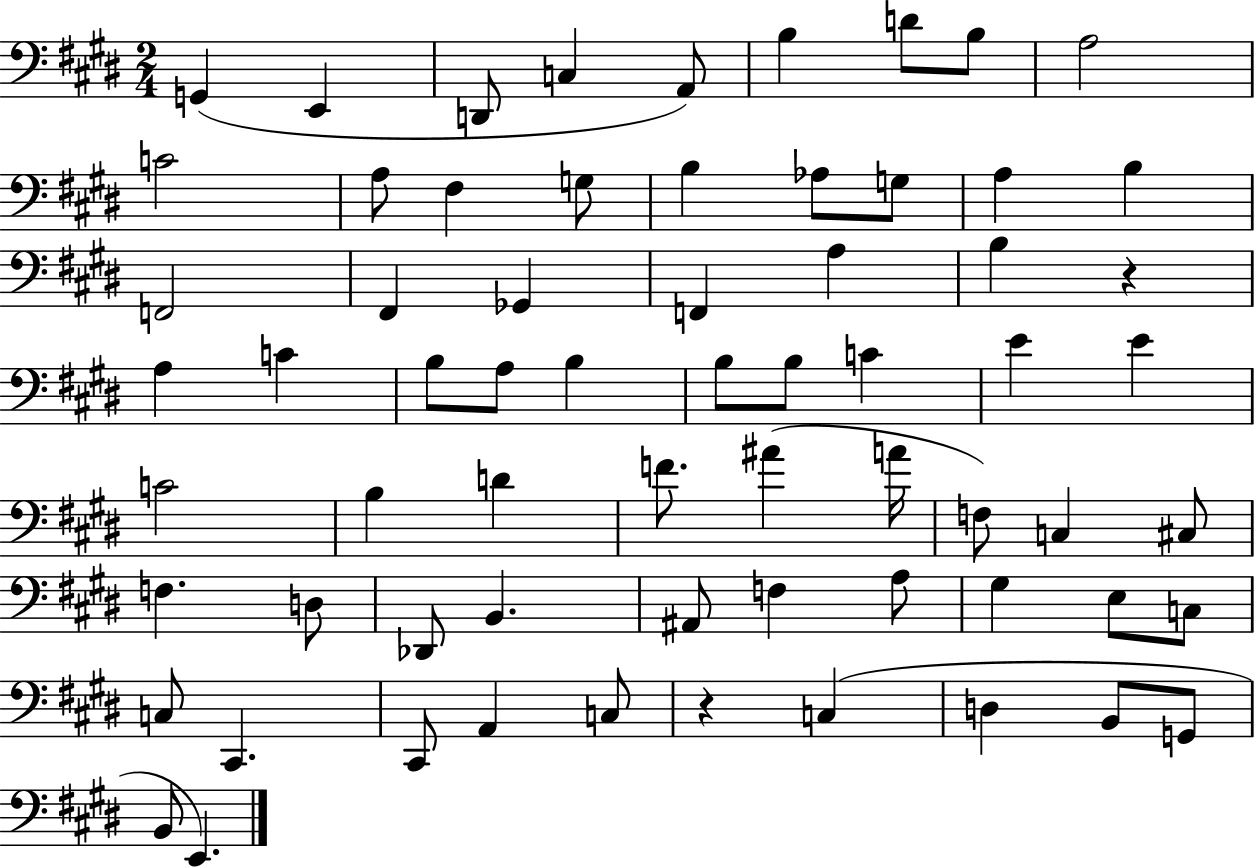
{
  \clef bass
  \numericTimeSignature
  \time 2/4
  \key e \major
  g,4( e,4 | d,8 c4 a,8) | b4 d'8 b8 | a2 | \break c'2 | a8 fis4 g8 | b4 aes8 g8 | a4 b4 | \break f,2 | fis,4 ges,4 | f,4 a4 | b4 r4 | \break a4 c'4 | b8 a8 b4 | b8 b8 c'4 | e'4 e'4 | \break c'2 | b4 d'4 | f'8. ais'4( a'16 | f8) c4 cis8 | \break f4. d8 | des,8 b,4. | ais,8 f4 a8 | gis4 e8 c8 | \break c8 cis,4. | cis,8 a,4 c8 | r4 c4( | d4 b,8 g,8 | \break b,8 e,4.) | \bar "|."
}